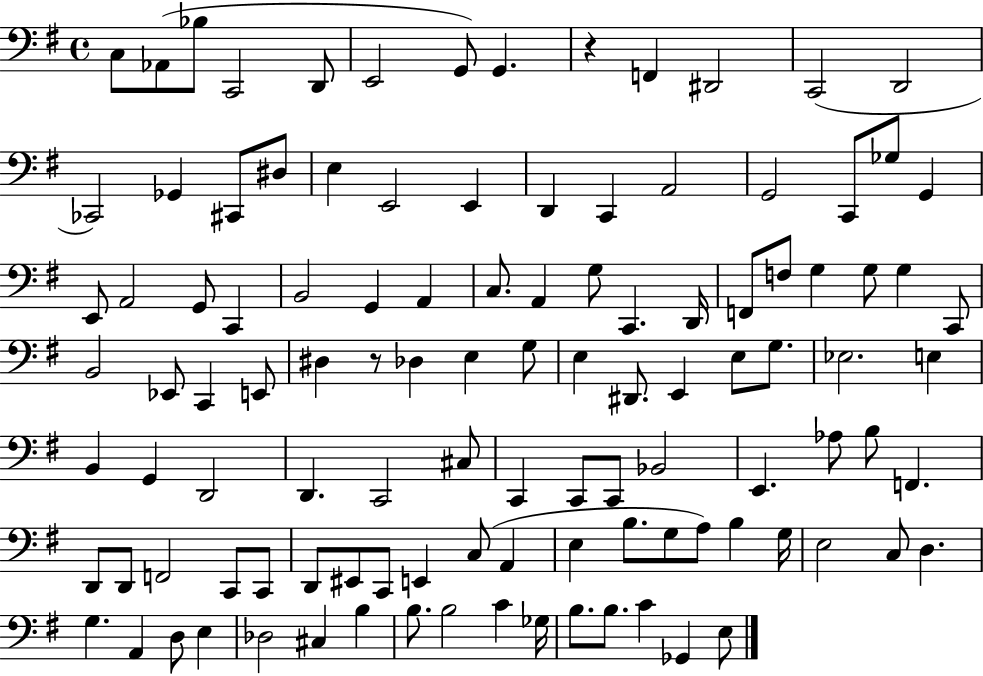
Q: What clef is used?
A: bass